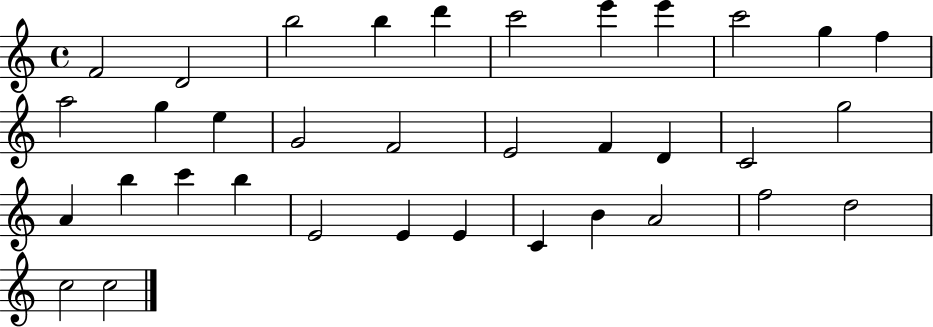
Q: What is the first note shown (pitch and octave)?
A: F4